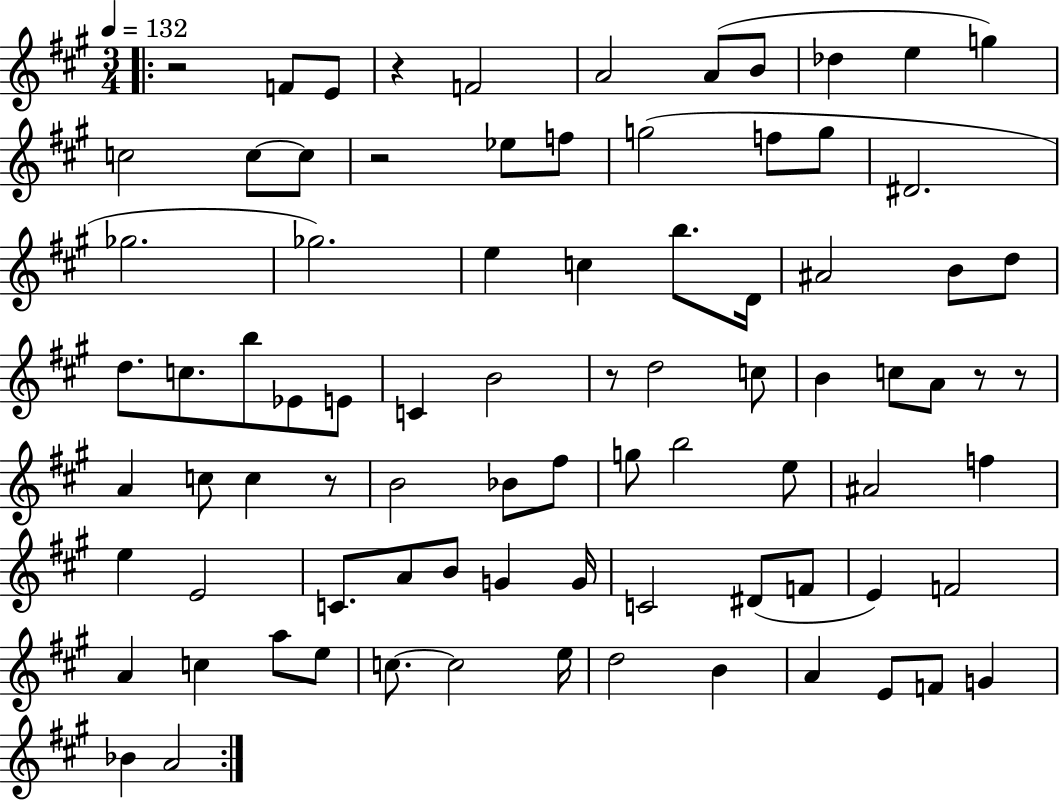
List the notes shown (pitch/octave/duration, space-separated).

R/h F4/e E4/e R/q F4/h A4/h A4/e B4/e Db5/q E5/q G5/q C5/h C5/e C5/e R/h Eb5/e F5/e G5/h F5/e G5/e D#4/h. Gb5/h. Gb5/h. E5/q C5/q B5/e. D4/s A#4/h B4/e D5/e D5/e. C5/e. B5/e Eb4/e E4/e C4/q B4/h R/e D5/h C5/e B4/q C5/e A4/e R/e R/e A4/q C5/e C5/q R/e B4/h Bb4/e F#5/e G5/e B5/h E5/e A#4/h F5/q E5/q E4/h C4/e. A4/e B4/e G4/q G4/s C4/h D#4/e F4/e E4/q F4/h A4/q C5/q A5/e E5/e C5/e. C5/h E5/s D5/h B4/q A4/q E4/e F4/e G4/q Bb4/q A4/h